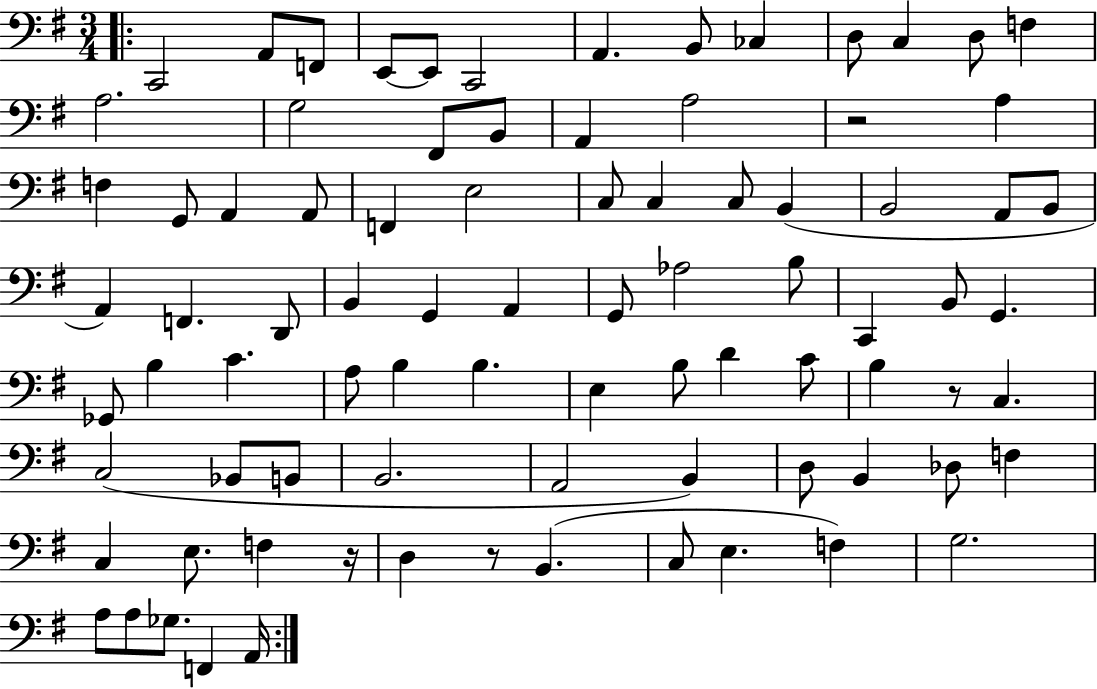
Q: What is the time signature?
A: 3/4